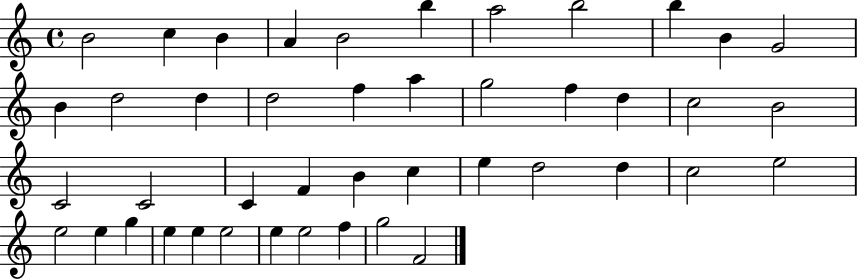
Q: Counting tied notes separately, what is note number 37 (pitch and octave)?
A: E5